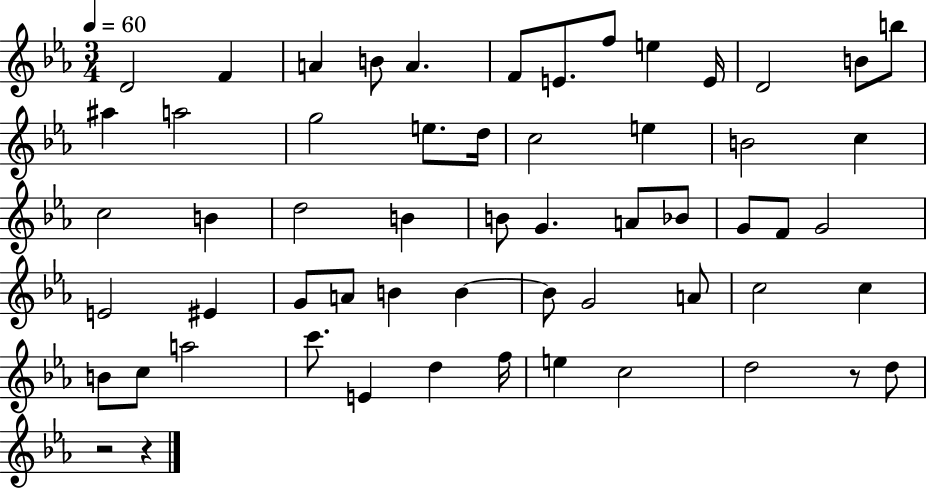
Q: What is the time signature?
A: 3/4